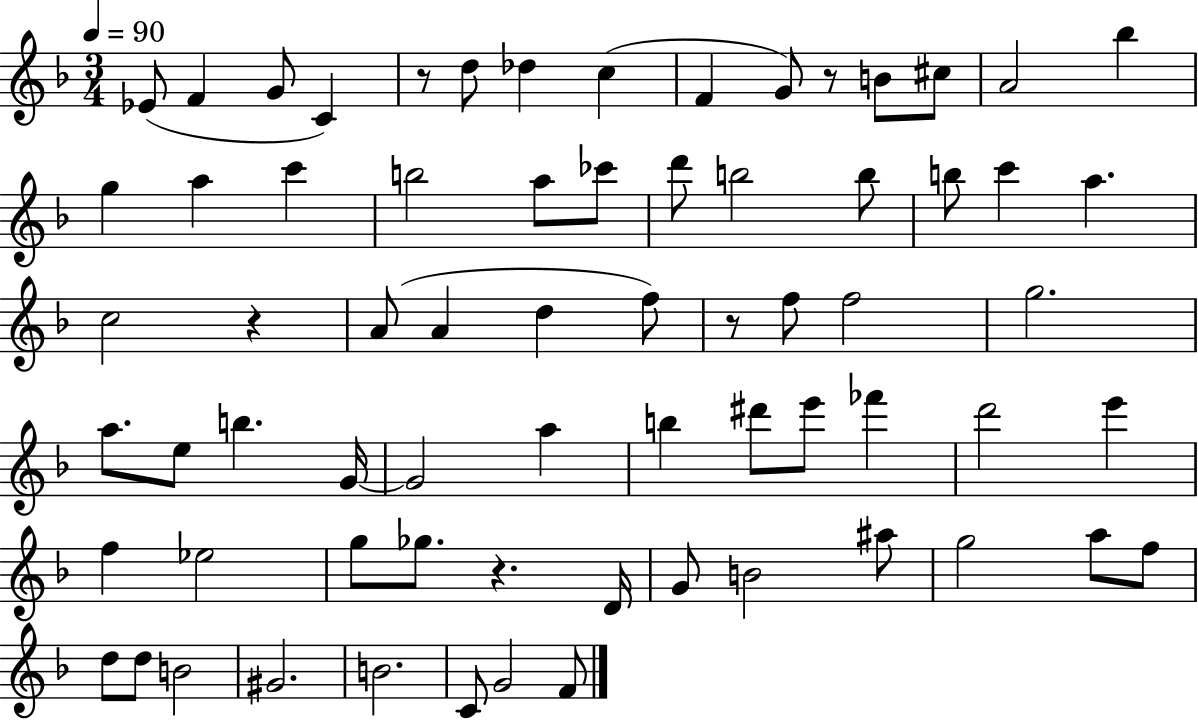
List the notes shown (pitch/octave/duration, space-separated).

Eb4/e F4/q G4/e C4/q R/e D5/e Db5/q C5/q F4/q G4/e R/e B4/e C#5/e A4/h Bb5/q G5/q A5/q C6/q B5/h A5/e Cb6/e D6/e B5/h B5/e B5/e C6/q A5/q. C5/h R/q A4/e A4/q D5/q F5/e R/e F5/e F5/h G5/h. A5/e. E5/e B5/q. G4/s G4/h A5/q B5/q D#6/e E6/e Fb6/q D6/h E6/q F5/q Eb5/h G5/e Gb5/e. R/q. D4/s G4/e B4/h A#5/e G5/h A5/e F5/e D5/e D5/e B4/h G#4/h. B4/h. C4/e G4/h F4/e